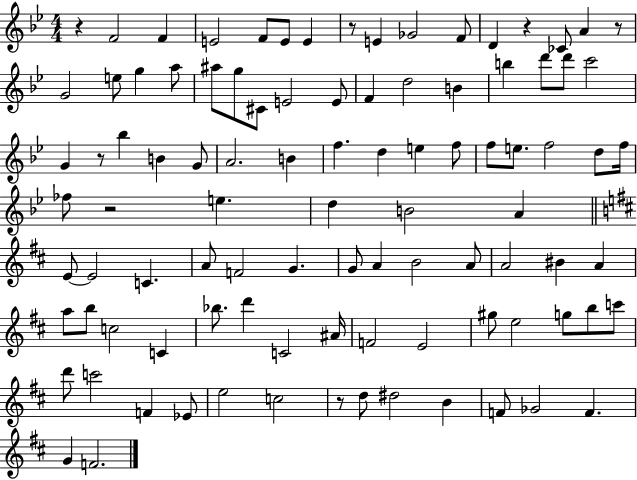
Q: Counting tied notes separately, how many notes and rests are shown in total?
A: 97